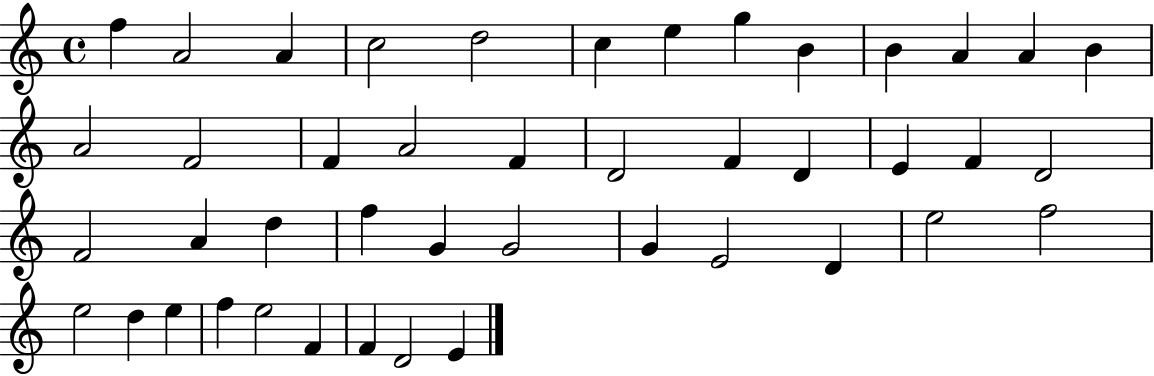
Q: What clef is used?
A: treble